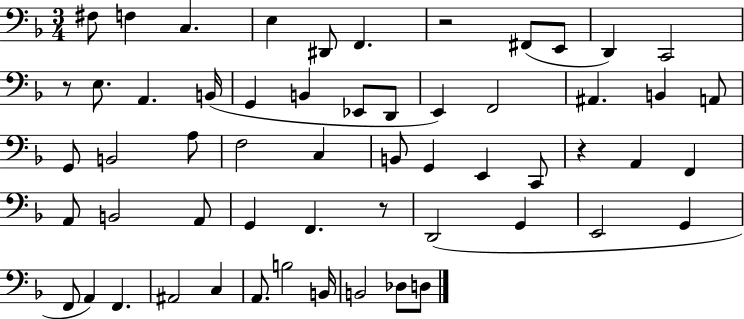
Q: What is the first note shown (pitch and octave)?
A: F#3